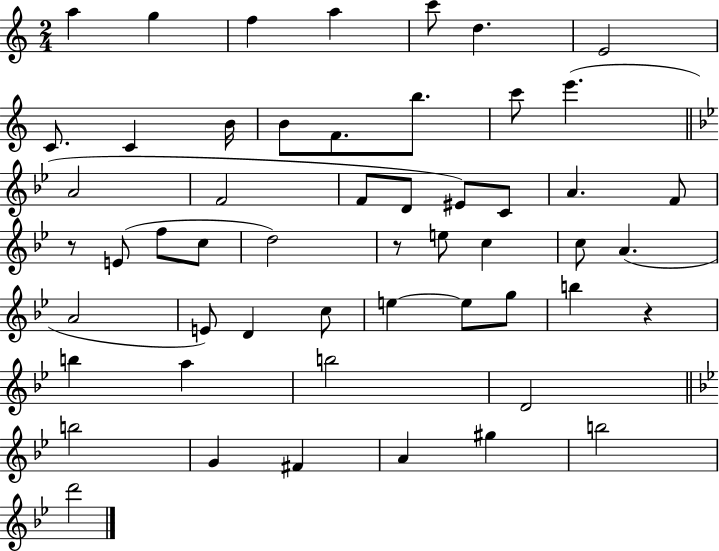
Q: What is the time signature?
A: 2/4